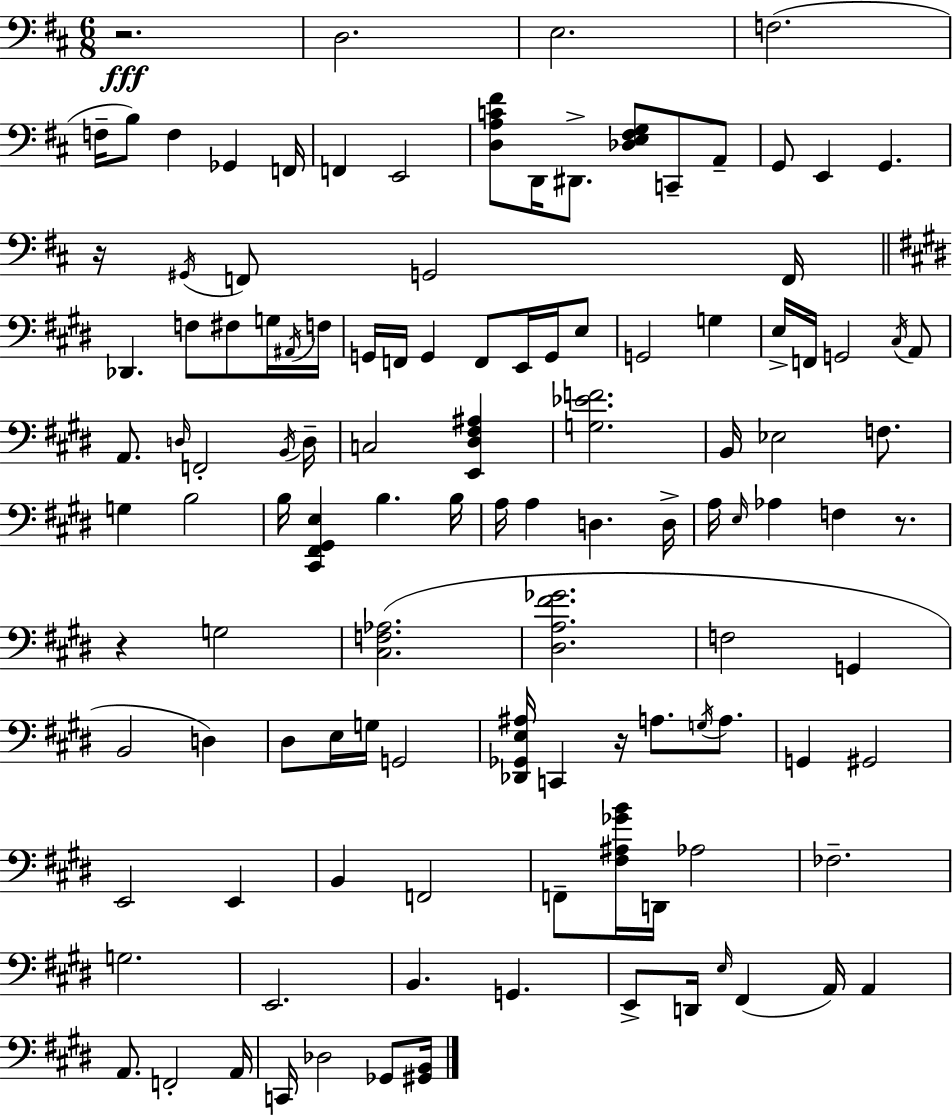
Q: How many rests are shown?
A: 5